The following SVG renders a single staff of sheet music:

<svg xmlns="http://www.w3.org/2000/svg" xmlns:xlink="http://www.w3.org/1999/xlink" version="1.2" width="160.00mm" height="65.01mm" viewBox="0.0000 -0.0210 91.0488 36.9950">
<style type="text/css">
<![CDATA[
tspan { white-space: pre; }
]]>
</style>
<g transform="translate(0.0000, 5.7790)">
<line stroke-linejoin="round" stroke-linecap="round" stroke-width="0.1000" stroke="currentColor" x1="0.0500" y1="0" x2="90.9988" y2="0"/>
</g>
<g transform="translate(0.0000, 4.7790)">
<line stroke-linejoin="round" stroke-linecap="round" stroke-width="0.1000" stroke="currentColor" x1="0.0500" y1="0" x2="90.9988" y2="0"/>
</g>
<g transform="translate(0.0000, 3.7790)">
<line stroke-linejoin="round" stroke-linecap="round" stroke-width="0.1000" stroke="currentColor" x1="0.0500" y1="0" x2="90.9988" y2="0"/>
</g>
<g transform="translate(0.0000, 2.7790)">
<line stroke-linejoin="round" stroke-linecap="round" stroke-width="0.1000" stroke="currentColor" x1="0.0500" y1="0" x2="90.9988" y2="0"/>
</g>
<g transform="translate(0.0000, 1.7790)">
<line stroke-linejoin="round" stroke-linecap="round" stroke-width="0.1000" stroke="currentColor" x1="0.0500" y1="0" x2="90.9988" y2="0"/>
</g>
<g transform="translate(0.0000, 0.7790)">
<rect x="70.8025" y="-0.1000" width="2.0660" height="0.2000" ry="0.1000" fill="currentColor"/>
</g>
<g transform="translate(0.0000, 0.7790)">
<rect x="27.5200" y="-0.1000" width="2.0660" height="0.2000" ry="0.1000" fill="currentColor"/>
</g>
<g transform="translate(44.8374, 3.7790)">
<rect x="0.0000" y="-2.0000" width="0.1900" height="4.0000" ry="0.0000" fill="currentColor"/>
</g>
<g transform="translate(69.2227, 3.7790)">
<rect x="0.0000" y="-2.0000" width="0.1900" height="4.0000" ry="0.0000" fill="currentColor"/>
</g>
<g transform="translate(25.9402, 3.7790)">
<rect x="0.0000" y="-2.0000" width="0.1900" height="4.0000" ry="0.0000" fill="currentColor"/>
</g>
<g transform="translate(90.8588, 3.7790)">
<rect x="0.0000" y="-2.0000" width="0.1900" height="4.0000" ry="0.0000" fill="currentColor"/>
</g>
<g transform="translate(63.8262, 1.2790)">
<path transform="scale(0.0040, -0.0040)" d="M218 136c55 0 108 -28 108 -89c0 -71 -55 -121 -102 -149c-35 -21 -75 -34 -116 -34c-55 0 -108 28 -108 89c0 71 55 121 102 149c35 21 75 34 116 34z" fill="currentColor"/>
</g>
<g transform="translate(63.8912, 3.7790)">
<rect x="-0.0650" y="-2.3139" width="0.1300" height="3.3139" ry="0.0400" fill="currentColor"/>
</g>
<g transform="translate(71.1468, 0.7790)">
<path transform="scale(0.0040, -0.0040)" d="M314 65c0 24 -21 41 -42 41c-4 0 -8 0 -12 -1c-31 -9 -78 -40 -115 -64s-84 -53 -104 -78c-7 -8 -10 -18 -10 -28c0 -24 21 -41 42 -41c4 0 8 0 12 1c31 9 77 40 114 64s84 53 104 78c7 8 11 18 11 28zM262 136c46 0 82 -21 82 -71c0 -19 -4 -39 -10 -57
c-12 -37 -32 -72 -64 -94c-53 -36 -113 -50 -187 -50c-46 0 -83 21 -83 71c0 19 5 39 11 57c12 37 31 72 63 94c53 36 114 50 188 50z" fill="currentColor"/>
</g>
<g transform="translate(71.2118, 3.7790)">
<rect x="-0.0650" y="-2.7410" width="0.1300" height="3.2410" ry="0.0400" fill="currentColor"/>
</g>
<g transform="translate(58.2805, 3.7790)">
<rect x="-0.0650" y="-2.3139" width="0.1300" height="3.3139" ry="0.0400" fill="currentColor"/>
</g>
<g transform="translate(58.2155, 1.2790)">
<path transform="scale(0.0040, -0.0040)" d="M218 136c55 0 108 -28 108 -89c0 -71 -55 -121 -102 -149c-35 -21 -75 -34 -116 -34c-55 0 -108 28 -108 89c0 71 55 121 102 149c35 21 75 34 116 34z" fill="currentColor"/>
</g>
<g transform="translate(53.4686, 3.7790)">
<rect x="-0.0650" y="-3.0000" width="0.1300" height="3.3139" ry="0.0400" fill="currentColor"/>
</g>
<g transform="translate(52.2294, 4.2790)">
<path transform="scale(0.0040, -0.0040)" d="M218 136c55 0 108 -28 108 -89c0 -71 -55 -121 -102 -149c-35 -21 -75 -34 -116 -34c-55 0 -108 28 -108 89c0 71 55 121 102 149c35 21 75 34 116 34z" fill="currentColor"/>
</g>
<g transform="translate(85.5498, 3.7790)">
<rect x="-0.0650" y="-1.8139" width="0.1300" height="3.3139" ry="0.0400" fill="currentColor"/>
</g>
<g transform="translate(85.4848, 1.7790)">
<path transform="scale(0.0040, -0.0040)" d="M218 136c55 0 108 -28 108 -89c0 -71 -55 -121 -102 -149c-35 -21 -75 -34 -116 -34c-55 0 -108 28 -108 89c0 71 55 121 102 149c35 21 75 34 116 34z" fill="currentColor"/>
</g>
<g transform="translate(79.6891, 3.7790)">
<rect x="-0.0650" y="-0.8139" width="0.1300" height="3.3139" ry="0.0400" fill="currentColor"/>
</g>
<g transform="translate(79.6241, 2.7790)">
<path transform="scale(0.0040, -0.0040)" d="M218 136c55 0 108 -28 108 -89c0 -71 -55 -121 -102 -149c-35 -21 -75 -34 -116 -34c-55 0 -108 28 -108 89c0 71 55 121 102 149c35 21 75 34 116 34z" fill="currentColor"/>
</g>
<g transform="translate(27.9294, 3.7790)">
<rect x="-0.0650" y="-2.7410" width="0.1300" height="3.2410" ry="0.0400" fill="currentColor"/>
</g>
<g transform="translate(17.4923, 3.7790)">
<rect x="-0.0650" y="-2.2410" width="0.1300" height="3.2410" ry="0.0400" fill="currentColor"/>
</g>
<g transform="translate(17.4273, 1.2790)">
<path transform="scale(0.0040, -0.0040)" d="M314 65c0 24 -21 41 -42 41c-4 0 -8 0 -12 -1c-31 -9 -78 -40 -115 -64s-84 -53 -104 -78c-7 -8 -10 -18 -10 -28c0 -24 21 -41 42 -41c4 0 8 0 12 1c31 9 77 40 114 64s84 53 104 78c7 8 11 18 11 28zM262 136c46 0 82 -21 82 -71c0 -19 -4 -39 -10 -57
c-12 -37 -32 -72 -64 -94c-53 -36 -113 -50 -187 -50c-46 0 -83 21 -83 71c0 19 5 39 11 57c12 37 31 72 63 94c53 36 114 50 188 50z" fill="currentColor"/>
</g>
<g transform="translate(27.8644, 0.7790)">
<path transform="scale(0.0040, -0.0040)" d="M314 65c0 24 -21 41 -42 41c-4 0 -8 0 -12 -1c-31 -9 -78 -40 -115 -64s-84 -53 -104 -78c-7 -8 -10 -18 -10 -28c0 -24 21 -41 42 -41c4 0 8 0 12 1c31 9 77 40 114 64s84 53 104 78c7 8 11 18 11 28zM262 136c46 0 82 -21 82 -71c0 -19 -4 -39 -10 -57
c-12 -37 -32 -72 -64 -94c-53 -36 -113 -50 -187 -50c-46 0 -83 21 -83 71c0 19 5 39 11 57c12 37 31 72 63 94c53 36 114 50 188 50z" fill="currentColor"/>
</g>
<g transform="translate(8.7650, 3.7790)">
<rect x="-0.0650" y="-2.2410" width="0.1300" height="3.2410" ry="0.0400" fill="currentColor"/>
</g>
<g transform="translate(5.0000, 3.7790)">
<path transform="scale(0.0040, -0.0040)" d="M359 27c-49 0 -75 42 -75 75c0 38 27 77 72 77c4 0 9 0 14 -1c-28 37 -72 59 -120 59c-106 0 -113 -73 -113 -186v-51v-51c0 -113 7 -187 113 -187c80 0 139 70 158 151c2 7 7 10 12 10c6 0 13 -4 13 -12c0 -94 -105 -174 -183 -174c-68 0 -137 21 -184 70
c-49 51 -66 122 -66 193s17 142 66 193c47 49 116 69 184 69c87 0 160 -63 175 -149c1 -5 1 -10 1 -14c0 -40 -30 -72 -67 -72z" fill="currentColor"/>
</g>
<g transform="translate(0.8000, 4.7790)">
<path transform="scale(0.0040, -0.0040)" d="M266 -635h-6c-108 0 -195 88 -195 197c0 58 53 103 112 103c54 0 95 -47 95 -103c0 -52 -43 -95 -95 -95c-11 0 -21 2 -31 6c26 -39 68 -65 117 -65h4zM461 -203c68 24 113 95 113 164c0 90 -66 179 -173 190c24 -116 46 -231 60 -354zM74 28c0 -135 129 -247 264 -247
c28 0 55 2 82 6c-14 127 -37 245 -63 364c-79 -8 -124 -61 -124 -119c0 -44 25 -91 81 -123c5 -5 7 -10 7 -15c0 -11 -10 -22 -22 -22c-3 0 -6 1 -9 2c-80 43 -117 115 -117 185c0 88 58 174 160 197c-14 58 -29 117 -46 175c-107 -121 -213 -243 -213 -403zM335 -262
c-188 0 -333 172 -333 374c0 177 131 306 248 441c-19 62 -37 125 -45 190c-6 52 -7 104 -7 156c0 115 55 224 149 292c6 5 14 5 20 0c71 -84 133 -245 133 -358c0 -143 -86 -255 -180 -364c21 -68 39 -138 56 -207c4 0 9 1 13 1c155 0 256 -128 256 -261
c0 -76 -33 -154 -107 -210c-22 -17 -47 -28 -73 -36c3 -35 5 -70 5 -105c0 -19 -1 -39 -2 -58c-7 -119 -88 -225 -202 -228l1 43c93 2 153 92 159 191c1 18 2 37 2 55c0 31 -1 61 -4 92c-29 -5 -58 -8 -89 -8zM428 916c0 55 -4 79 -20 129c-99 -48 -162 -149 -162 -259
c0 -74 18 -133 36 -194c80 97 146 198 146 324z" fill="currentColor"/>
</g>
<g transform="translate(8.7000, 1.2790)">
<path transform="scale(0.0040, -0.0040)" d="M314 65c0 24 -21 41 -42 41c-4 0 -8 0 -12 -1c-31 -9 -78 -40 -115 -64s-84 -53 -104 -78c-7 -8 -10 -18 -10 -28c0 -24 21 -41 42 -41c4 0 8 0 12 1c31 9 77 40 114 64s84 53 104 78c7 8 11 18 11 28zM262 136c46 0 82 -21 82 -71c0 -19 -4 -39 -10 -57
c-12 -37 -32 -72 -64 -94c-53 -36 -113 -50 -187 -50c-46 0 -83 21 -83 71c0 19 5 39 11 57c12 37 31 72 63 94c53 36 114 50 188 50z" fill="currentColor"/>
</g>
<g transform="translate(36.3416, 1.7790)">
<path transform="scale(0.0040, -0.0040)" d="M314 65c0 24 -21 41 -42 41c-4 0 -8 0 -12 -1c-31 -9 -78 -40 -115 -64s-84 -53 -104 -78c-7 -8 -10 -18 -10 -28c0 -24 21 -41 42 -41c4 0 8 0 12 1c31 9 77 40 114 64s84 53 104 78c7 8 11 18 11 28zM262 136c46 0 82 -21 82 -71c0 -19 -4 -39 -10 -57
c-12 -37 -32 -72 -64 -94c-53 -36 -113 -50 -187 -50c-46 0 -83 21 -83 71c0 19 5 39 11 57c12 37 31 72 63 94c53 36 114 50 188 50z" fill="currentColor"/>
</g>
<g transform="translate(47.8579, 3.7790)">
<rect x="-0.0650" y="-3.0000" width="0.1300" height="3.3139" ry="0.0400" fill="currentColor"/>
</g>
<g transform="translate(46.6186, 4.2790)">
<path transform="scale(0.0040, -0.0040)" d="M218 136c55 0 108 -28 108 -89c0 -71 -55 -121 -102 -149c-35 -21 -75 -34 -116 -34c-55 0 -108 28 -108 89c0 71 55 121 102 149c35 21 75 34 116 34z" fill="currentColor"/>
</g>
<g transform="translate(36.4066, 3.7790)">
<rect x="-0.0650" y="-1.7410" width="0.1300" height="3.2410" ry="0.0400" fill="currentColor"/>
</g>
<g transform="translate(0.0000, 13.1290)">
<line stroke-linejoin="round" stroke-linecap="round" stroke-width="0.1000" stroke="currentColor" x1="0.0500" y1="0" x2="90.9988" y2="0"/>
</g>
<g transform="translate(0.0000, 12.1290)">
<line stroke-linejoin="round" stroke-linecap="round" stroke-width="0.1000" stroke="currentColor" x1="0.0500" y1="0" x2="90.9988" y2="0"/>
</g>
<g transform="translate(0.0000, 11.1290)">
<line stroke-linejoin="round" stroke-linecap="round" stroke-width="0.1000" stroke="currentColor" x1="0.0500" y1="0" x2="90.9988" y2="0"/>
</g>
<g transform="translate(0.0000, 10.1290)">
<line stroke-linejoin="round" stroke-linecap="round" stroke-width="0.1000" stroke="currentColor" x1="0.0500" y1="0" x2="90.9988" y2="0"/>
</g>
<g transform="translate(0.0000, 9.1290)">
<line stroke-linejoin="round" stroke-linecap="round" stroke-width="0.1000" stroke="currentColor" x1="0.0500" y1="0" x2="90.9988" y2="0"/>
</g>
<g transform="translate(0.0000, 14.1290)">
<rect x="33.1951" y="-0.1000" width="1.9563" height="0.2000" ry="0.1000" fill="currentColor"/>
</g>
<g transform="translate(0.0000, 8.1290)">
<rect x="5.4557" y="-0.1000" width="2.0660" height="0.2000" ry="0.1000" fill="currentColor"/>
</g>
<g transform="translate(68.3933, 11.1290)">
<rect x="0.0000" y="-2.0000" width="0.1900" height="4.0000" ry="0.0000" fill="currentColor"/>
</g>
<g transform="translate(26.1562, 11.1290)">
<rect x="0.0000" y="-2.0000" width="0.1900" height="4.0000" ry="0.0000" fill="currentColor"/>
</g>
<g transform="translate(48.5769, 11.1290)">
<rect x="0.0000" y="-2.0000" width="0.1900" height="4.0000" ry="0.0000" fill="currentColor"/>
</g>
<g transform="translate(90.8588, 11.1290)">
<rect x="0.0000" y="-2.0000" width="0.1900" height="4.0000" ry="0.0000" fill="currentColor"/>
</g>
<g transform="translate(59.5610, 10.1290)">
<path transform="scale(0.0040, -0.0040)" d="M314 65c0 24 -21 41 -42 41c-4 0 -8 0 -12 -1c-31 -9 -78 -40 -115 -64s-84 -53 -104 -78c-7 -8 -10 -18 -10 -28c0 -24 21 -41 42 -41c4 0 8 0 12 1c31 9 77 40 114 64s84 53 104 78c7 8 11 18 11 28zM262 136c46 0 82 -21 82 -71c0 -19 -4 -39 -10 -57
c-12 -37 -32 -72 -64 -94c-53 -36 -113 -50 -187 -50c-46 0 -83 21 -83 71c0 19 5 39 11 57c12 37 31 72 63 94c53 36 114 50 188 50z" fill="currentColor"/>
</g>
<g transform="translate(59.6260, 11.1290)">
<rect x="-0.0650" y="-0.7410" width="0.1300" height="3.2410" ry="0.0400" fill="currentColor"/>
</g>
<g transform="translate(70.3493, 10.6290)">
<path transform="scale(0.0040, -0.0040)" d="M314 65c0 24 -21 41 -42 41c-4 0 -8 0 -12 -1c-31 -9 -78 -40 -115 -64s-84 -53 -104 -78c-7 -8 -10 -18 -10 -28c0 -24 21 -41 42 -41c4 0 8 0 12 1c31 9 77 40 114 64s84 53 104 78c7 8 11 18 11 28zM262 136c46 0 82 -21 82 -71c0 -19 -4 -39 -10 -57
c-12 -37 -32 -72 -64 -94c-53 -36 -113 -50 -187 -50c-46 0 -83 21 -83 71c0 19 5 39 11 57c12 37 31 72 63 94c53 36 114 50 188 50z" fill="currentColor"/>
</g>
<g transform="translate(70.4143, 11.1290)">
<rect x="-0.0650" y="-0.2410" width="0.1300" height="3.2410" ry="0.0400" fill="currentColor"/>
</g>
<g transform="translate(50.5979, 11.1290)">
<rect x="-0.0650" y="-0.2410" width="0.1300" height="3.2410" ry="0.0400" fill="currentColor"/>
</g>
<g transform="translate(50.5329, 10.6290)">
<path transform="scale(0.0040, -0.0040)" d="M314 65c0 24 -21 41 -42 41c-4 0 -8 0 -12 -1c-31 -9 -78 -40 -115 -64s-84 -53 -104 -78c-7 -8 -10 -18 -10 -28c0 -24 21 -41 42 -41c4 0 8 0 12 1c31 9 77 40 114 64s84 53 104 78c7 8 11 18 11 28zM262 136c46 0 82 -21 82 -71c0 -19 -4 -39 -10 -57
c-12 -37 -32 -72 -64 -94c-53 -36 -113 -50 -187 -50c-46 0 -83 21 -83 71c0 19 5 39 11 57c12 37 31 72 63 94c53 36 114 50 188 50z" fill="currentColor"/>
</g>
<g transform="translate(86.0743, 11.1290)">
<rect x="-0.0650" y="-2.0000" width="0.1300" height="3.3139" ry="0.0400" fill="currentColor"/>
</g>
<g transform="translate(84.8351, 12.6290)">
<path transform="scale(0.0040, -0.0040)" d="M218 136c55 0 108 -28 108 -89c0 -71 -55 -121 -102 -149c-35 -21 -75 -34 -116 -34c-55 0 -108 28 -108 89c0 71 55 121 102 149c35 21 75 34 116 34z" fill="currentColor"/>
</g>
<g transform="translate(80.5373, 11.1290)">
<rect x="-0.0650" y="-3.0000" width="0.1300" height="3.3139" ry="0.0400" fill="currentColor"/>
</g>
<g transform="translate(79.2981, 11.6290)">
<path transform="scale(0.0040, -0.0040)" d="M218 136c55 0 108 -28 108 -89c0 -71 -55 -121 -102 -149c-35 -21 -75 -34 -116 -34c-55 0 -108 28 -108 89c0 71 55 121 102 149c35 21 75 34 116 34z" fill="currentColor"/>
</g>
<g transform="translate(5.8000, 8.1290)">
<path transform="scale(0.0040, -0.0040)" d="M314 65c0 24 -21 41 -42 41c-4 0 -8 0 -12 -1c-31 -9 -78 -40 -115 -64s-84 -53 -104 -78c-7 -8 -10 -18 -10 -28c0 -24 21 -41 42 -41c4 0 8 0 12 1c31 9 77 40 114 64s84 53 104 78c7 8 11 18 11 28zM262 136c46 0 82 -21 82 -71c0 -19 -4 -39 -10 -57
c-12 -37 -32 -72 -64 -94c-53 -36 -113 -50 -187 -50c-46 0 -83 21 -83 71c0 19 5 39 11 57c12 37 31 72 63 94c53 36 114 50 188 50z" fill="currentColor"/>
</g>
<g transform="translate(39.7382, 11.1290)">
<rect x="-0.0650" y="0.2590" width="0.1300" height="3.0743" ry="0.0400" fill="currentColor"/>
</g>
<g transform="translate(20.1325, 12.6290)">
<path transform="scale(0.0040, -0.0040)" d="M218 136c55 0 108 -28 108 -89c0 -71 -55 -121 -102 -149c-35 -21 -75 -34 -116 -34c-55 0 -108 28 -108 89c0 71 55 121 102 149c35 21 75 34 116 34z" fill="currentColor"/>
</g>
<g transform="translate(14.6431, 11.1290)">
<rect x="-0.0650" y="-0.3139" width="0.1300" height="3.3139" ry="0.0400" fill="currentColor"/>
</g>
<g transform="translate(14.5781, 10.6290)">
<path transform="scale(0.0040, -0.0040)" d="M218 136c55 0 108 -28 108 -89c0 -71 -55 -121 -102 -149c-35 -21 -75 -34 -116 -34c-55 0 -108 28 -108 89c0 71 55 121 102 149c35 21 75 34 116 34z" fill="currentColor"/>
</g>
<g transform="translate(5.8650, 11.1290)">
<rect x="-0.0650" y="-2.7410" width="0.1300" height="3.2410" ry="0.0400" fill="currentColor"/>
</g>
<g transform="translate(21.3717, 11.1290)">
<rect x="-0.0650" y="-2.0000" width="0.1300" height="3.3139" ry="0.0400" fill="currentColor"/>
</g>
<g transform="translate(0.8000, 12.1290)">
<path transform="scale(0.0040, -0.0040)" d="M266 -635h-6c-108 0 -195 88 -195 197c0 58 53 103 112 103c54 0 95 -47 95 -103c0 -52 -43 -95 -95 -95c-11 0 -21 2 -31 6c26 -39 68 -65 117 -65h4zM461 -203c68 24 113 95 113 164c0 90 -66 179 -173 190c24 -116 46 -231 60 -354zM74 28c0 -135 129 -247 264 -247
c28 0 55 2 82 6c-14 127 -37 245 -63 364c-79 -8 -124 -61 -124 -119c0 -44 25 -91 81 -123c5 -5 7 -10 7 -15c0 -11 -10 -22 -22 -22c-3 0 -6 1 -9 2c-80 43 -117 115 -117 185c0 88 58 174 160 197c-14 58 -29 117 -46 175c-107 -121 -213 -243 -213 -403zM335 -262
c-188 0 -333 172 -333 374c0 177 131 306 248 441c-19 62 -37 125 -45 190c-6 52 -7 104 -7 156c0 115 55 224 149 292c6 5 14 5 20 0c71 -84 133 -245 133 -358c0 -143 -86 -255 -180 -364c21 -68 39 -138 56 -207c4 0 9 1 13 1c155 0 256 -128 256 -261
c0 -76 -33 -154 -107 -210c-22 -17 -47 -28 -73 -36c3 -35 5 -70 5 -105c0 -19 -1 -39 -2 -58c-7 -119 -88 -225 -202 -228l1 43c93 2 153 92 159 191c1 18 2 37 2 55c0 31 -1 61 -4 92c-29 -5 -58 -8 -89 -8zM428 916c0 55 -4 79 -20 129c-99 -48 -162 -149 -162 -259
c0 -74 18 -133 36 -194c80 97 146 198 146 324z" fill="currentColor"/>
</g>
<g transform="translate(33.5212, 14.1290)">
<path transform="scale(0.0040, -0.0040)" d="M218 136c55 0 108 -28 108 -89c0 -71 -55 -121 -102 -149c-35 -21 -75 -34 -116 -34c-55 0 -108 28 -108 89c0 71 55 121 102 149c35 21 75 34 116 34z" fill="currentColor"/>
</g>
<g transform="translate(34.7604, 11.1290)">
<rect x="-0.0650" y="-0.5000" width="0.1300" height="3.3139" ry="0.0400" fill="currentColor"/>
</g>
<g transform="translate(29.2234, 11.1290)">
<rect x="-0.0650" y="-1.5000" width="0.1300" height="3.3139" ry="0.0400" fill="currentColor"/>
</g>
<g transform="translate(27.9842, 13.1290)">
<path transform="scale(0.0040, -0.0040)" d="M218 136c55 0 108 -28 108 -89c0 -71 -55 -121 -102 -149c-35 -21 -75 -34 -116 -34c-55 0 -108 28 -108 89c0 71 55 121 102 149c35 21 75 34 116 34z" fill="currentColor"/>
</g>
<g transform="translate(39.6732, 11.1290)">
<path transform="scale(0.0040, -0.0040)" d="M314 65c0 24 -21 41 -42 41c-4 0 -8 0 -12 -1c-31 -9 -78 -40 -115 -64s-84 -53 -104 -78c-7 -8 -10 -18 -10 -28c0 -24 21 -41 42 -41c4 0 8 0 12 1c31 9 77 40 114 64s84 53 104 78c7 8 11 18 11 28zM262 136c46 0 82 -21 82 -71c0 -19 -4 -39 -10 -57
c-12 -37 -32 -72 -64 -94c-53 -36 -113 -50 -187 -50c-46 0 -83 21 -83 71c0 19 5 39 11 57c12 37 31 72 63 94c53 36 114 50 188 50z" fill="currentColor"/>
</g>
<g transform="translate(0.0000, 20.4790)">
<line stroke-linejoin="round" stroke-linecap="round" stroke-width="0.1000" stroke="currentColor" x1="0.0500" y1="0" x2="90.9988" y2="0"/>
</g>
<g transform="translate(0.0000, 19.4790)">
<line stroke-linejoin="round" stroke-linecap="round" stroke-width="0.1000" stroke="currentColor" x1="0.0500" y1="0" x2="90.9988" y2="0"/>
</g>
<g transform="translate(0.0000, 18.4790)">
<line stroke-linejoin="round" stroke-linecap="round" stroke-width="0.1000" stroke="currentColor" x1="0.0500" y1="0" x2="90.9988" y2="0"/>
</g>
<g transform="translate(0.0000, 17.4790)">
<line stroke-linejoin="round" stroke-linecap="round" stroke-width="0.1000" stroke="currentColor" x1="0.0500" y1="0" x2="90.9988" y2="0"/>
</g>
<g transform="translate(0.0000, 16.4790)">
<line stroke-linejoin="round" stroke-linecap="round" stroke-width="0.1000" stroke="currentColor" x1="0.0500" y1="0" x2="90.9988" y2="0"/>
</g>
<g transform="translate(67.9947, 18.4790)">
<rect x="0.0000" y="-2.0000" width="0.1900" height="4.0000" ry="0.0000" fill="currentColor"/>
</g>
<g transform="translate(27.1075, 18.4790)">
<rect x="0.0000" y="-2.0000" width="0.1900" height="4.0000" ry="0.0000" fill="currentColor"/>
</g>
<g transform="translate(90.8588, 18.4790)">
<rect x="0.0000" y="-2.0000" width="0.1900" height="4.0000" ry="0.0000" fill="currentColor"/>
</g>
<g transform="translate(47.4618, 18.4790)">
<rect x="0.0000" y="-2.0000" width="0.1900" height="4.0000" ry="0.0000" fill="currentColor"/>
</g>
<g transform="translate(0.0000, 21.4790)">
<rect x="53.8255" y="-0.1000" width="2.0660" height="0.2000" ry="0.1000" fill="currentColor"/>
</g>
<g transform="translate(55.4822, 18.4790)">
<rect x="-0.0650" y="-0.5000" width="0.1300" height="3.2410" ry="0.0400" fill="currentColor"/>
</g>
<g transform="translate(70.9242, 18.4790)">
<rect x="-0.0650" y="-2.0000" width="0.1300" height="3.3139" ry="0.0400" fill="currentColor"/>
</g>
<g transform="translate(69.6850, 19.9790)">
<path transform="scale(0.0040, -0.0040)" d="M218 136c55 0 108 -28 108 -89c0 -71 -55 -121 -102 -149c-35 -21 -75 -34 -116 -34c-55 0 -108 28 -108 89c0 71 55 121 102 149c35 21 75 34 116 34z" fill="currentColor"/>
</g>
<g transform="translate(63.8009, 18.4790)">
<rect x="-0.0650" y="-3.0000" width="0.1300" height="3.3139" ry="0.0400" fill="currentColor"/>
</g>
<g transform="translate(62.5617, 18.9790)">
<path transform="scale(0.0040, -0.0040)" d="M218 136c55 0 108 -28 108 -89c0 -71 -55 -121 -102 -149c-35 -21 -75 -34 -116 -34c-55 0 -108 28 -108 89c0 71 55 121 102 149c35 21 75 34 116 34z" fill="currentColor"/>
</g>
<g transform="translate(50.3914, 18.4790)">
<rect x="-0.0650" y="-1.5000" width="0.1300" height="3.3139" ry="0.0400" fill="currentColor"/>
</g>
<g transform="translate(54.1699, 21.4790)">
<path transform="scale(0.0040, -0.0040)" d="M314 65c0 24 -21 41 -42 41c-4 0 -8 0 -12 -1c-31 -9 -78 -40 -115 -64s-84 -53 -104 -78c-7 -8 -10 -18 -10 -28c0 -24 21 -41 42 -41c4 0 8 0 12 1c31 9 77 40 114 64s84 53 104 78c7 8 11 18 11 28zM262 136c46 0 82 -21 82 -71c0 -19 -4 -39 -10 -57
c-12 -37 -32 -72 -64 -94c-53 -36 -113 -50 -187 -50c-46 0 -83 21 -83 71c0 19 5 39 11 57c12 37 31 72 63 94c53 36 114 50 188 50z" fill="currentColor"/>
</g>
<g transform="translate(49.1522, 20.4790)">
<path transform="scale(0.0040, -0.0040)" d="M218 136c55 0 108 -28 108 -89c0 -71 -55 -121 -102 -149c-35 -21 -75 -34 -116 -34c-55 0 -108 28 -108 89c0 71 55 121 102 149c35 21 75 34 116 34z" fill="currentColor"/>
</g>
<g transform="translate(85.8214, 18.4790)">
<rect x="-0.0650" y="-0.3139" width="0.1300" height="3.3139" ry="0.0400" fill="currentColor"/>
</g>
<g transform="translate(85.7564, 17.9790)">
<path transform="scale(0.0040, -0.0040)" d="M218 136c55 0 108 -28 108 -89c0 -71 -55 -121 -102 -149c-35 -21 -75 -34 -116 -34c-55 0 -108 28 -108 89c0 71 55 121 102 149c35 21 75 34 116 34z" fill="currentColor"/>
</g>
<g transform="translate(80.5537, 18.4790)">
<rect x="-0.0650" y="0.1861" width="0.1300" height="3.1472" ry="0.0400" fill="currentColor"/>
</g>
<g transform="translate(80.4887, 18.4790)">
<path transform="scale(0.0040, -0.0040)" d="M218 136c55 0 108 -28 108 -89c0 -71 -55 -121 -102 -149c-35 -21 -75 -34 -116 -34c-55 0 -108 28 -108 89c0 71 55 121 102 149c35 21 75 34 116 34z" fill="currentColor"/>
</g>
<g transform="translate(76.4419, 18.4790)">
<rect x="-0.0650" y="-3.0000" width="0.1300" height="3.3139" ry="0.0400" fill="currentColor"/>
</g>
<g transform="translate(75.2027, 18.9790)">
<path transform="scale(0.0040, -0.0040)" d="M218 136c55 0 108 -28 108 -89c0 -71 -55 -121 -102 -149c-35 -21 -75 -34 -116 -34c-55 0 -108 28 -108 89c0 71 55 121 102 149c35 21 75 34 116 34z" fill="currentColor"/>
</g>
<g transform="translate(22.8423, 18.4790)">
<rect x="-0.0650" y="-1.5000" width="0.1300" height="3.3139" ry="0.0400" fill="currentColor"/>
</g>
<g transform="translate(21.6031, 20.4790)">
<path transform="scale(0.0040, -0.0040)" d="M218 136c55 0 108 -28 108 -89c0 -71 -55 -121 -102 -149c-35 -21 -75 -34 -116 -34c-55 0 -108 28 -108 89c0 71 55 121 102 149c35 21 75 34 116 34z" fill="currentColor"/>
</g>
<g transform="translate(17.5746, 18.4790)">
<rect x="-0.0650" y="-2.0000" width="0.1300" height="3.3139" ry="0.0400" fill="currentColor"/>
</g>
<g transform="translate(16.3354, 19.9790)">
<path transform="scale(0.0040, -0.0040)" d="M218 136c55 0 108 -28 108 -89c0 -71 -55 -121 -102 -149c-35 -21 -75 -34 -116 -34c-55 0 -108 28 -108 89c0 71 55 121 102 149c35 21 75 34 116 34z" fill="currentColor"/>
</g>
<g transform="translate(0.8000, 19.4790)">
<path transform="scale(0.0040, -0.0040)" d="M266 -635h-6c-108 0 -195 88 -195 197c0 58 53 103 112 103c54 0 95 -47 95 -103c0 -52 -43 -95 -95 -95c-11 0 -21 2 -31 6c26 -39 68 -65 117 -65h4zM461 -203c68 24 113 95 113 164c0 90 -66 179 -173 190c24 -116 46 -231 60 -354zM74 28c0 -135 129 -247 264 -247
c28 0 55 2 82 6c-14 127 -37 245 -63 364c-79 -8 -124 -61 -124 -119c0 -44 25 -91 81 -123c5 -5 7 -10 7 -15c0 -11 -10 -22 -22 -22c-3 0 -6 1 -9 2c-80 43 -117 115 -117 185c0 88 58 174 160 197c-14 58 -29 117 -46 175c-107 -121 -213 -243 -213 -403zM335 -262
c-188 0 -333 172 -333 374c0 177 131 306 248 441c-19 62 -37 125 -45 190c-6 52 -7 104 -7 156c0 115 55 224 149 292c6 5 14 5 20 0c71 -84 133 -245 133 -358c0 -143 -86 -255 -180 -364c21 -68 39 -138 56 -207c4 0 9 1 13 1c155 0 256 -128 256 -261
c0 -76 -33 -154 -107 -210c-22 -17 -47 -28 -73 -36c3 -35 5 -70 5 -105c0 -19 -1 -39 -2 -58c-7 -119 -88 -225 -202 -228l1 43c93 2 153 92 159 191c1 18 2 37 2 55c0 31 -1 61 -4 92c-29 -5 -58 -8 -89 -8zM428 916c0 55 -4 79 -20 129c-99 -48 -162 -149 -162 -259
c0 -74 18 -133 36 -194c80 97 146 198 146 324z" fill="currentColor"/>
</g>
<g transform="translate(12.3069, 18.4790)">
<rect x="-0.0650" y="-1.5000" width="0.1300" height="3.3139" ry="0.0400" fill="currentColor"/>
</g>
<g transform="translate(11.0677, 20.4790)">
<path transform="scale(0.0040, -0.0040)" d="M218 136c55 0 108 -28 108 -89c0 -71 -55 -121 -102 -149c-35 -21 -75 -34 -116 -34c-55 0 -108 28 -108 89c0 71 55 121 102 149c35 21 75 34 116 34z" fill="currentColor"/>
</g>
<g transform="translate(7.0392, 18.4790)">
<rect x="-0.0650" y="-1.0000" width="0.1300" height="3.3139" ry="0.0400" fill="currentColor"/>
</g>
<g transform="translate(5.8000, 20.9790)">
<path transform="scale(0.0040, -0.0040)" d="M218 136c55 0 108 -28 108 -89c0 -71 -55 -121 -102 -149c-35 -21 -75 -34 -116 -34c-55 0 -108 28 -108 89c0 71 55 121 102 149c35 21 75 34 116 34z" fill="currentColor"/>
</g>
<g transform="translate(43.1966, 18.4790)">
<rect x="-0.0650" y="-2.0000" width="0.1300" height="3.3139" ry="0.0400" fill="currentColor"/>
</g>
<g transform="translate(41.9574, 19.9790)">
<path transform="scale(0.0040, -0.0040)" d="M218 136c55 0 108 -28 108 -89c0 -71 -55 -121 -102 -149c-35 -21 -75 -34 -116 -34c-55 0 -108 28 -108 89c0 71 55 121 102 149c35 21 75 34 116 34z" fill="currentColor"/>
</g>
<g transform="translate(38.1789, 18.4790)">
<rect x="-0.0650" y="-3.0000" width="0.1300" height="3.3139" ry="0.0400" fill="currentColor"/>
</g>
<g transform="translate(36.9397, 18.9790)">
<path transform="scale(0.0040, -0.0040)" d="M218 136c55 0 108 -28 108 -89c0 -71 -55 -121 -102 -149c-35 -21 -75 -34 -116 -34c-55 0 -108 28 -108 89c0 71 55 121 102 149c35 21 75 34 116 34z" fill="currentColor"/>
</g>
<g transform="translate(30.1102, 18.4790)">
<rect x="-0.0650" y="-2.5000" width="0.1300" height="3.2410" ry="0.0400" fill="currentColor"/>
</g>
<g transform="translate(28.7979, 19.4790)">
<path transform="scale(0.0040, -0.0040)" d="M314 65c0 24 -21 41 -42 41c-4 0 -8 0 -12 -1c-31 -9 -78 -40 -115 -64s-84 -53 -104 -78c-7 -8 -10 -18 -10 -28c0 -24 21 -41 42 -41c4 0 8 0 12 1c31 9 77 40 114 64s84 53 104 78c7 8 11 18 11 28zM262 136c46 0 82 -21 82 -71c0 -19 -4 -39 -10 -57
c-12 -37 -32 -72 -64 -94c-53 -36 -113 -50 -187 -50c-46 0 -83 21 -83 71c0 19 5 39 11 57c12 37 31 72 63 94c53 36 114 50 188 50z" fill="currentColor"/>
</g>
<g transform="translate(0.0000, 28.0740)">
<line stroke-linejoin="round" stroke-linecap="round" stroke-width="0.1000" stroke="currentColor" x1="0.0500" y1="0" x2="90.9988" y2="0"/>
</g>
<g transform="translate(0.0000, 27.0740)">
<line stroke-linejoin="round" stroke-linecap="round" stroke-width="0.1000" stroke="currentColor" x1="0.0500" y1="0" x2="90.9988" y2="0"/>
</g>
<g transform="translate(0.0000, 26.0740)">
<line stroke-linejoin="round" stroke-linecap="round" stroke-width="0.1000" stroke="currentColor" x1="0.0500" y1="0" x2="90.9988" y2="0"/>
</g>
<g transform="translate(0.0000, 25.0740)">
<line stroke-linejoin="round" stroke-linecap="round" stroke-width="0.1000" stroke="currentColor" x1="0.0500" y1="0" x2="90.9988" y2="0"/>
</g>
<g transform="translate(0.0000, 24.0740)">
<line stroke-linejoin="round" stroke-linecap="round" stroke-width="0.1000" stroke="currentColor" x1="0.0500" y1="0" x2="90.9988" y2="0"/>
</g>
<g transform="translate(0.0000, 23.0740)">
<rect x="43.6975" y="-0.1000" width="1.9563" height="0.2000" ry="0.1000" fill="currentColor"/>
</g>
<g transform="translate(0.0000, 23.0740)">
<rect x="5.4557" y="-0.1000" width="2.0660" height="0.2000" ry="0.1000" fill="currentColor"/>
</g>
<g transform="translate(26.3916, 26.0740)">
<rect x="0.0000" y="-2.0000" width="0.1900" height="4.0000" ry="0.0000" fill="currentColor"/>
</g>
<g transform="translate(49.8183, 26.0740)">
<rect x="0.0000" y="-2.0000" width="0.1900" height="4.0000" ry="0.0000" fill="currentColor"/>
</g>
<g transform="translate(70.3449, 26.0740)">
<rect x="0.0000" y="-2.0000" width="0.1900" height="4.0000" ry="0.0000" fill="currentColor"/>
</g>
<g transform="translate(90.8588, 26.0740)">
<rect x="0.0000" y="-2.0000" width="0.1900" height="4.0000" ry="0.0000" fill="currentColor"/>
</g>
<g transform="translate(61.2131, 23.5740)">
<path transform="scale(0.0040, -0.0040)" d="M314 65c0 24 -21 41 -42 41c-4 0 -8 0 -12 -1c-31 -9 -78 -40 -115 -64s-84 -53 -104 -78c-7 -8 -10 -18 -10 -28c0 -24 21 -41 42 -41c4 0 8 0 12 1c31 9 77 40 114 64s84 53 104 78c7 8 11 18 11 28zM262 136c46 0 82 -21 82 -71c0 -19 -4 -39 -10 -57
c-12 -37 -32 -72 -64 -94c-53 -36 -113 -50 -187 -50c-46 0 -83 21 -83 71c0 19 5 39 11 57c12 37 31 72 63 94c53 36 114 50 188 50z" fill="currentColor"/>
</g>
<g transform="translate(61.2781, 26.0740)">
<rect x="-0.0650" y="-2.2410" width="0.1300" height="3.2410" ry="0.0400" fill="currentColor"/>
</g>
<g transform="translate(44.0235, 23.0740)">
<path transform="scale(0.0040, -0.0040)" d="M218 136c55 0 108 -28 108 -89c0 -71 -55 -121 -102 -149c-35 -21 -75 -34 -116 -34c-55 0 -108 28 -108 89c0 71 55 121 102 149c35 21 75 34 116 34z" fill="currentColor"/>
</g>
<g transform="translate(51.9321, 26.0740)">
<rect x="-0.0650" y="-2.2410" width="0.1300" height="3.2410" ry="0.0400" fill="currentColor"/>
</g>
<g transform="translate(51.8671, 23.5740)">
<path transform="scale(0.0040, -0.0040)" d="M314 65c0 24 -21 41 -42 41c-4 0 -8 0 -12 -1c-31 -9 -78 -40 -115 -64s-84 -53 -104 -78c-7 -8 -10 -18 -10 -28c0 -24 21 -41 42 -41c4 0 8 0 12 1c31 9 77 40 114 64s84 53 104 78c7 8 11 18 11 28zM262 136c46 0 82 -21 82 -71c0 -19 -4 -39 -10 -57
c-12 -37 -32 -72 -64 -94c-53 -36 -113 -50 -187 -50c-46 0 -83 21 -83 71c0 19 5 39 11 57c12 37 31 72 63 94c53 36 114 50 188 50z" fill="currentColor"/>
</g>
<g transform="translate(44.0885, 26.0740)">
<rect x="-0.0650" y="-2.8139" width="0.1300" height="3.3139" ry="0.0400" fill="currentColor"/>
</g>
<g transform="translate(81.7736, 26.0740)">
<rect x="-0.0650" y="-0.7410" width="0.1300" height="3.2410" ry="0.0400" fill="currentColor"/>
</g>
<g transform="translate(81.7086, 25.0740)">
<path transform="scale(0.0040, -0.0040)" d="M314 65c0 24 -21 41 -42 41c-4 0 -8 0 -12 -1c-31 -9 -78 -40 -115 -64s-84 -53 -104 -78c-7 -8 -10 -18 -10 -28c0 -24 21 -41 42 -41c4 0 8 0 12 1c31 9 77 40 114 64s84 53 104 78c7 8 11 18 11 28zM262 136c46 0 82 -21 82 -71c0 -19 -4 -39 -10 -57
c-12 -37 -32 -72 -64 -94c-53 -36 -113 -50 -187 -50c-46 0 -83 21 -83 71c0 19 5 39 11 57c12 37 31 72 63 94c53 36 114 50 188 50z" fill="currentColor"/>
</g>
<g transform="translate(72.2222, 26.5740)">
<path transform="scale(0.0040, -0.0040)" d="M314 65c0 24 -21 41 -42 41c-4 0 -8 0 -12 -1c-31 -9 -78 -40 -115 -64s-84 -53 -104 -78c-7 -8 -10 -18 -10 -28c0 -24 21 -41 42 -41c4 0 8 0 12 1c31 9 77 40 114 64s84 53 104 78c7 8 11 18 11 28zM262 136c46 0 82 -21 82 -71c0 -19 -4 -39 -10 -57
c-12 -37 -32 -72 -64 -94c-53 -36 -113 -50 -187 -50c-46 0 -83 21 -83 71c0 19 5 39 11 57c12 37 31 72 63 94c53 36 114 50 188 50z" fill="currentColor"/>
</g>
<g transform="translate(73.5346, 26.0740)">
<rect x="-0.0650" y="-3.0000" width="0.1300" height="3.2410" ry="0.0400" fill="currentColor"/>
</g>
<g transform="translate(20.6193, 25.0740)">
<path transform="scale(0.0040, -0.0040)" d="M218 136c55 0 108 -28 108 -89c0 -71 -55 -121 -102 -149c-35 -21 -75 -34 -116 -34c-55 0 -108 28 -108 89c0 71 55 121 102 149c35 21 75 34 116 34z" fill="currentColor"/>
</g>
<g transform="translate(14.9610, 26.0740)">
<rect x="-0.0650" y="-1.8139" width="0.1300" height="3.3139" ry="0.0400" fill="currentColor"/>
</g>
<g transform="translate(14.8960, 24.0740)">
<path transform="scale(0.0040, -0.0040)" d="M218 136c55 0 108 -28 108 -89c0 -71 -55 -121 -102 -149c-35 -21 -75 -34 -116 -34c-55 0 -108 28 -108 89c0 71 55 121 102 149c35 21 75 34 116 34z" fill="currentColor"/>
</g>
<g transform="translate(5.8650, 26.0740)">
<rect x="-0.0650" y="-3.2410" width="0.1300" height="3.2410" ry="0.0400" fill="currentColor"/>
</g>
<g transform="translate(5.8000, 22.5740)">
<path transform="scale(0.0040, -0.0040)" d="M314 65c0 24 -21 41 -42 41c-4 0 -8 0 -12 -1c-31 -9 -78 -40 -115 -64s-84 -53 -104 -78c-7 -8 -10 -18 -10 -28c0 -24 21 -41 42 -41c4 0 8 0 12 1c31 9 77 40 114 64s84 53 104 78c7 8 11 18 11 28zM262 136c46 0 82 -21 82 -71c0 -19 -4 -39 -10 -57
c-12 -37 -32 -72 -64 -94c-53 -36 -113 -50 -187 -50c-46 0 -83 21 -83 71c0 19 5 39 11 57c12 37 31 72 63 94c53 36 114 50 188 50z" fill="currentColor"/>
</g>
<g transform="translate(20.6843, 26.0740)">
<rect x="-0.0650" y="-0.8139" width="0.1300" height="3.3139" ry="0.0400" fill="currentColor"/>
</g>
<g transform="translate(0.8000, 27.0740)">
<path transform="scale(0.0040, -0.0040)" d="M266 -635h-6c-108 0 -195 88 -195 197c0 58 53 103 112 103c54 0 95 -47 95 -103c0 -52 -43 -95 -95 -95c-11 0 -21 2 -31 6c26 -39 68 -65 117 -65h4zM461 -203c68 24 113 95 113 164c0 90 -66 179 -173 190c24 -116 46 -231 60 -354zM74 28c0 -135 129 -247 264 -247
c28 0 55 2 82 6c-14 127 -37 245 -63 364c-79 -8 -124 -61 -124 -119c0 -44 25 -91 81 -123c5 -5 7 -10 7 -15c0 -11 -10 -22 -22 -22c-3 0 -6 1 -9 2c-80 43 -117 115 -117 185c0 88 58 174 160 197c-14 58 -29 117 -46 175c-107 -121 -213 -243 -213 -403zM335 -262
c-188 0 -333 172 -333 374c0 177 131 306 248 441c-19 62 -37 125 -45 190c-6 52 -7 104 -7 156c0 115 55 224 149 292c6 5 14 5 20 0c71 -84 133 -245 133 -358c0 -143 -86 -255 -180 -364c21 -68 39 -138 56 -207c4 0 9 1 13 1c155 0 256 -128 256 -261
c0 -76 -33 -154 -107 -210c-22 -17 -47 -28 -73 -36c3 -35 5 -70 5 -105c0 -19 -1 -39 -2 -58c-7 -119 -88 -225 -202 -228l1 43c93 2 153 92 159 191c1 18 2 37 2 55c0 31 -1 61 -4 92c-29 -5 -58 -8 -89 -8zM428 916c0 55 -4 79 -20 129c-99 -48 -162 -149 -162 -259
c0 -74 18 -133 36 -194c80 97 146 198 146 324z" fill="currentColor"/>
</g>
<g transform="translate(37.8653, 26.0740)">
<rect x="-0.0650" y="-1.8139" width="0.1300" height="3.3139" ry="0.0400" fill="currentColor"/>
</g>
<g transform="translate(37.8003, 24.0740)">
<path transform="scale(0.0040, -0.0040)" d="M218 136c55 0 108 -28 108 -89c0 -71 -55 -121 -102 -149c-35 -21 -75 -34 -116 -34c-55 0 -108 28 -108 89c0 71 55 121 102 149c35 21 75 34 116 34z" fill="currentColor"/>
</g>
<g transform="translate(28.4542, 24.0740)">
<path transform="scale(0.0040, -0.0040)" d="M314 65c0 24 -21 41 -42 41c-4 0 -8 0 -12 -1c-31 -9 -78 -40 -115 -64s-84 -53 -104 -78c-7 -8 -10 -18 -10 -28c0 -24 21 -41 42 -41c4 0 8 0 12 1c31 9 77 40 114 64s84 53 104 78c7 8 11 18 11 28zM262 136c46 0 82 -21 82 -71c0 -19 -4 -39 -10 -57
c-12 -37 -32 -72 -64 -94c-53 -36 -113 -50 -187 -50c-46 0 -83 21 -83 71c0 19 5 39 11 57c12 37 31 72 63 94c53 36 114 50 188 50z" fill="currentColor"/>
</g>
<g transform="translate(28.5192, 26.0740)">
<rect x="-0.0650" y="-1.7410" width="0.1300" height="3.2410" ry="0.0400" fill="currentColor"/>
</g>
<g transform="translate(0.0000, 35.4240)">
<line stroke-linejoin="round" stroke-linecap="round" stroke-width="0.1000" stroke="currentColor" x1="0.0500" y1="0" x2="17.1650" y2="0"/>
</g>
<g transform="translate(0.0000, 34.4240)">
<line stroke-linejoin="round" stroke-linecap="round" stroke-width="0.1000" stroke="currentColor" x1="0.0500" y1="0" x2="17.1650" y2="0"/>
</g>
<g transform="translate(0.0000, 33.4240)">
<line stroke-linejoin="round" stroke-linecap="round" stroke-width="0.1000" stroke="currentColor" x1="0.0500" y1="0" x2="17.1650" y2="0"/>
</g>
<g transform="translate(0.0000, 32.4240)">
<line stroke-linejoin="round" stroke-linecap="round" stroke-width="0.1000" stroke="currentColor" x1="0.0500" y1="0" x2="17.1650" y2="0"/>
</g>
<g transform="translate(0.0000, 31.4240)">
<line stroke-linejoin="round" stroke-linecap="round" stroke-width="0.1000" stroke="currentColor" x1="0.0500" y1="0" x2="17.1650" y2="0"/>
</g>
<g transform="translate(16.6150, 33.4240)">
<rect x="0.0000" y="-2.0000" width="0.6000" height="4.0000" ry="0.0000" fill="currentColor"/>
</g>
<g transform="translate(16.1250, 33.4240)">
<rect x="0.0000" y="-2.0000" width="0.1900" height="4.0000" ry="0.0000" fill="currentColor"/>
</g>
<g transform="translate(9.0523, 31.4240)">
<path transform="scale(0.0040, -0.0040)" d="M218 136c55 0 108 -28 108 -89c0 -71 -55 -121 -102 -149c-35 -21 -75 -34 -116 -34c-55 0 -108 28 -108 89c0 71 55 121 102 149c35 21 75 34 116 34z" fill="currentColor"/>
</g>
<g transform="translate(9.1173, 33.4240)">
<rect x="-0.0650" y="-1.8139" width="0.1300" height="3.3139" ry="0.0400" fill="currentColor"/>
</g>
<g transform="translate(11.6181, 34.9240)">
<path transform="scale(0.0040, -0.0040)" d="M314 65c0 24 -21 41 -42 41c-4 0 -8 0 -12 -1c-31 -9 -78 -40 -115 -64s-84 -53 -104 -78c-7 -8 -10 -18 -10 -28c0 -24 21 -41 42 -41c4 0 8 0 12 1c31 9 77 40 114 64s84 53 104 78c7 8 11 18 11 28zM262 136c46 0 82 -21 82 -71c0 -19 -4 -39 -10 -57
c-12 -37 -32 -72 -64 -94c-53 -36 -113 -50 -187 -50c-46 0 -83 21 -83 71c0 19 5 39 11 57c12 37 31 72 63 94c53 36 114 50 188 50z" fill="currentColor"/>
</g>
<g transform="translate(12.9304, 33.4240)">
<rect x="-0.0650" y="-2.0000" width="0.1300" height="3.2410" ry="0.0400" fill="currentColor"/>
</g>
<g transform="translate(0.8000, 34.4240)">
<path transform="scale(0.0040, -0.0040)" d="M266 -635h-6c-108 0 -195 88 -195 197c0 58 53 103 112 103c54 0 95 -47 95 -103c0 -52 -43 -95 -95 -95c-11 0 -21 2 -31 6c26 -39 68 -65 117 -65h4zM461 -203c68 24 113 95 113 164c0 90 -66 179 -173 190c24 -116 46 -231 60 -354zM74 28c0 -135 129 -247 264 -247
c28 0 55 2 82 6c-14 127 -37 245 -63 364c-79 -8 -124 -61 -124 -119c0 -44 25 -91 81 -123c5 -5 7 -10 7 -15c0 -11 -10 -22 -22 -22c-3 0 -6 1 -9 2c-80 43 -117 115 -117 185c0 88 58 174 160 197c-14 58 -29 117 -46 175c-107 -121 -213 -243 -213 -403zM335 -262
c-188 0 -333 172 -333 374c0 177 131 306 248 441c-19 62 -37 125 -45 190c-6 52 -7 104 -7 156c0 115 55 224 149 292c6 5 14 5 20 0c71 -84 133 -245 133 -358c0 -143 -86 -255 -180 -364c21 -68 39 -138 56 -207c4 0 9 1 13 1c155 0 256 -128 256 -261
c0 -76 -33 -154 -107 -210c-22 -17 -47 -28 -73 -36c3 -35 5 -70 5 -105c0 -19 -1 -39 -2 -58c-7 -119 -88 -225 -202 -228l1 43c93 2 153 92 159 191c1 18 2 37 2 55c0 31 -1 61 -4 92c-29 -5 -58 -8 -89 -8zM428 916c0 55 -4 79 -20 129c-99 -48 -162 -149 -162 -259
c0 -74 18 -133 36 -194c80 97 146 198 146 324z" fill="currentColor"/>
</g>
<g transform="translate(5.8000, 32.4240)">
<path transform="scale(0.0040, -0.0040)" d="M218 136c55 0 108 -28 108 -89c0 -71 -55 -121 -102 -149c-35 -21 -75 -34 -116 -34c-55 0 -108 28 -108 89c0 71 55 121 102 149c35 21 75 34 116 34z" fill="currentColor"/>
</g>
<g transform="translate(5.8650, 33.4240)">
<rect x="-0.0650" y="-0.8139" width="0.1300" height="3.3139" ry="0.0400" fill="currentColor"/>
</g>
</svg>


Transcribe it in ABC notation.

X:1
T:
M:C
L:1/8
K:C
g4 g4 | a4 f4 | A2 A2 g2 g2 | a4 d2 f2 |
a4 c2 F2 | E2 C2 B4 | c4 d4 | c4 A2 F2 |
D2 E2 F2 E2 | G4 A2 F2 | E2 C4 A2 | F2 A2 B2 c2 |
b4 f2 d2 | f4 f2 a2 | g4 g4 | A4 d4 |
d2 f2 F4 |]